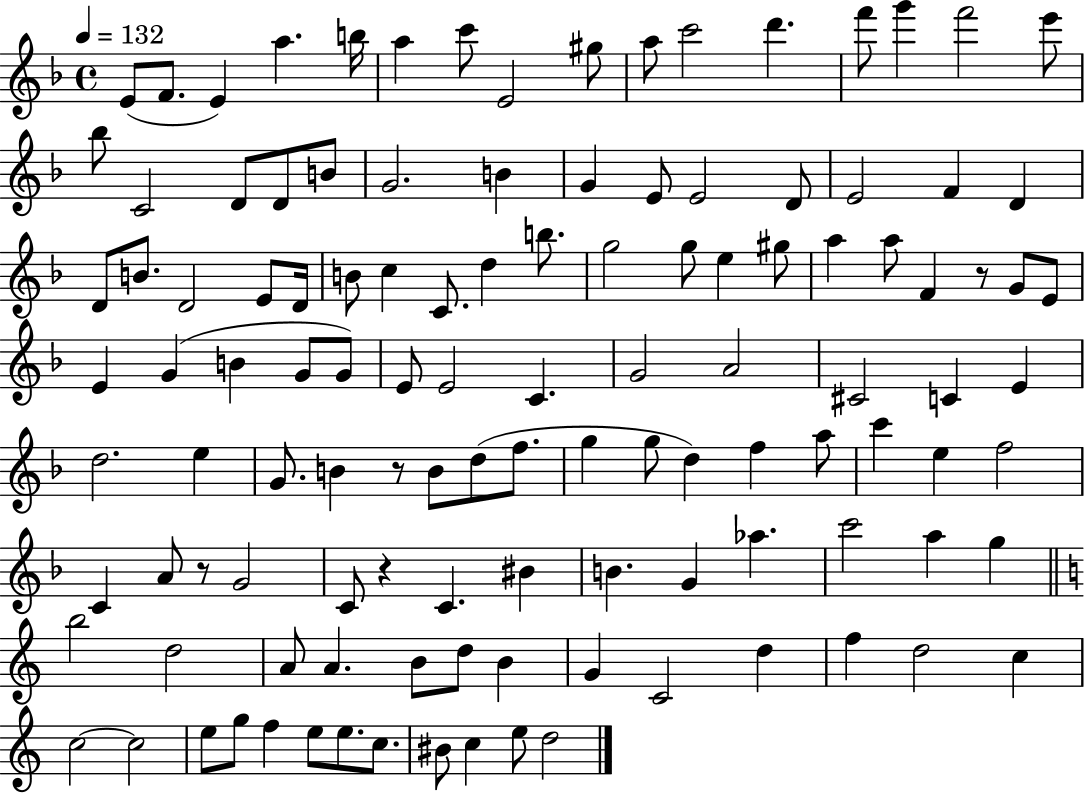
E4/e F4/e. E4/q A5/q. B5/s A5/q C6/e E4/h G#5/e A5/e C6/h D6/q. F6/e G6/q F6/h E6/e Bb5/e C4/h D4/e D4/e B4/e G4/h. B4/q G4/q E4/e E4/h D4/e E4/h F4/q D4/q D4/e B4/e. D4/h E4/e D4/s B4/e C5/q C4/e. D5/q B5/e. G5/h G5/e E5/q G#5/e A5/q A5/e F4/q R/e G4/e E4/e E4/q G4/q B4/q G4/e G4/e E4/e E4/h C4/q. G4/h A4/h C#4/h C4/q E4/q D5/h. E5/q G4/e. B4/q R/e B4/e D5/e F5/e. G5/q G5/e D5/q F5/q A5/e C6/q E5/q F5/h C4/q A4/e R/e G4/h C4/e R/q C4/q. B#4/q B4/q. G4/q Ab5/q. C6/h A5/q G5/q B5/h D5/h A4/e A4/q. B4/e D5/e B4/q G4/q C4/h D5/q F5/q D5/h C5/q C5/h C5/h E5/e G5/e F5/q E5/e E5/e. C5/e. B#4/e C5/q E5/e D5/h